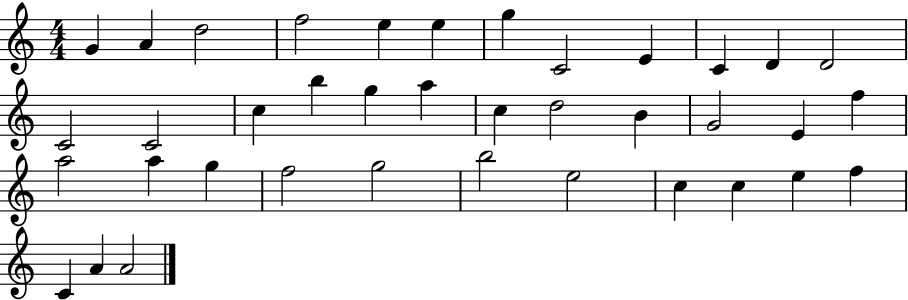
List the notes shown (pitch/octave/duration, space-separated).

G4/q A4/q D5/h F5/h E5/q E5/q G5/q C4/h E4/q C4/q D4/q D4/h C4/h C4/h C5/q B5/q G5/q A5/q C5/q D5/h B4/q G4/h E4/q F5/q A5/h A5/q G5/q F5/h G5/h B5/h E5/h C5/q C5/q E5/q F5/q C4/q A4/q A4/h